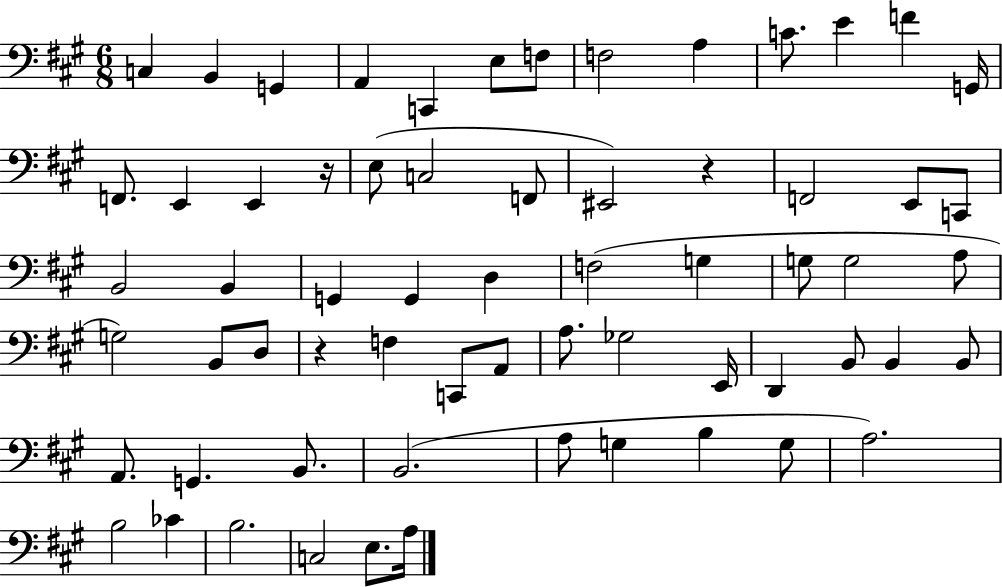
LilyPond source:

{
  \clef bass
  \numericTimeSignature
  \time 6/8
  \key a \major
  c4 b,4 g,4 | a,4 c,4 e8 f8 | f2 a4 | c'8. e'4 f'4 g,16 | \break f,8. e,4 e,4 r16 | e8( c2 f,8 | eis,2) r4 | f,2 e,8 c,8 | \break b,2 b,4 | g,4 g,4 d4 | f2( g4 | g8 g2 a8 | \break g2) b,8 d8 | r4 f4 c,8 a,8 | a8. ges2 e,16 | d,4 b,8 b,4 b,8 | \break a,8. g,4. b,8. | b,2.( | a8 g4 b4 g8 | a2.) | \break b2 ces'4 | b2. | c2 e8. a16 | \bar "|."
}